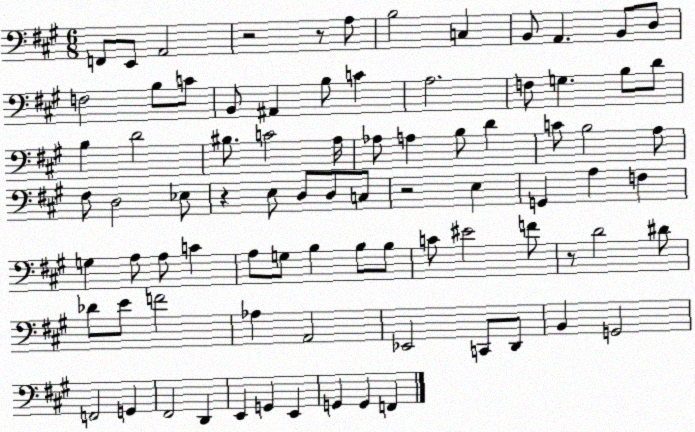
X:1
T:
M:6/8
L:1/8
K:A clef=bass
=F,, E,, A,,4 | z4 z A, | B,4 =C,2 | B,, A,,3 B,, D, |
=F,4 B, =C | B,, ^A,,2 B, =C2 | A,6 | =F, =G,3 B, D |
B,2 D4 | ^B,3/2 =C4 A,/2 | _A, =A,2 B, D2 | =C B,4 A, |
F, D,4 _E, | z2 E, D, D, =C, | z4 E,2 | =G,,2 A,2 =F,2 |
=G,2 A, A, =C2 | A, =G, B,2 B, B, | =C ^E4 =F | z D4 ^D |
_D E =F4 | _A,2 =A,,4 | _E,,4 =C,, D,, | B,,2 =G,,4 |
=F,,4 =G,,2 | F,,4 D,,2 | E,,2 =G,,2 E,,2 | =G,,2 =G,,2 =F,,2 |]